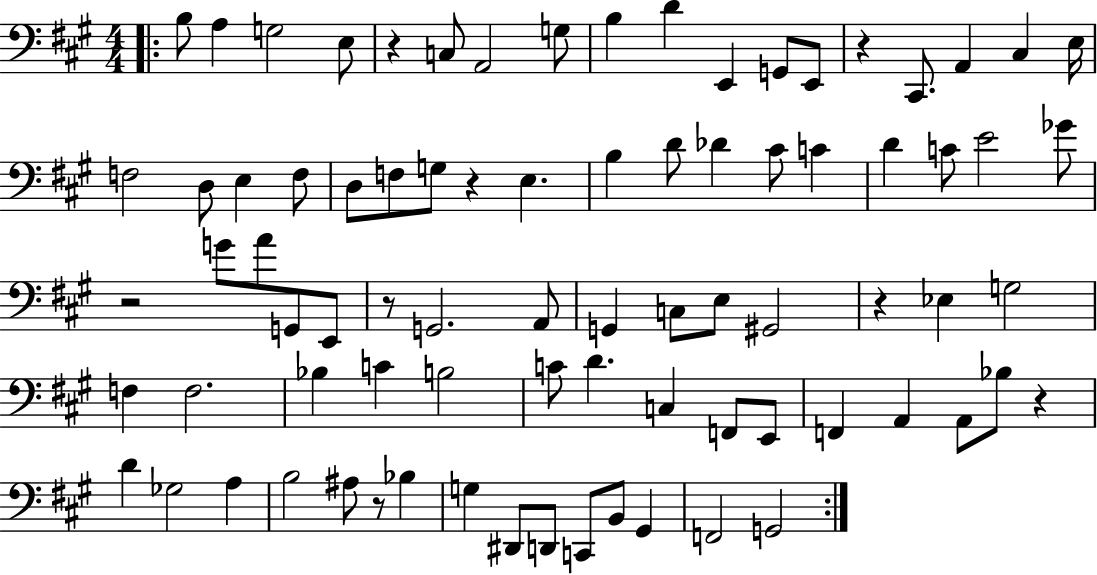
B3/e A3/q G3/h E3/e R/q C3/e A2/h G3/e B3/q D4/q E2/q G2/e E2/e R/q C#2/e. A2/q C#3/q E3/s F3/h D3/e E3/q F3/e D3/e F3/e G3/e R/q E3/q. B3/q D4/e Db4/q C#4/e C4/q D4/q C4/e E4/h Gb4/e R/h G4/e A4/e G2/e E2/e R/e G2/h. A2/e G2/q C3/e E3/e G#2/h R/q Eb3/q G3/h F3/q F3/h. Bb3/q C4/q B3/h C4/e D4/q. C3/q F2/e E2/e F2/q A2/q A2/e Bb3/e R/q D4/q Gb3/h A3/q B3/h A#3/e R/e Bb3/q G3/q D#2/e D2/e C2/e B2/e G#2/q F2/h G2/h